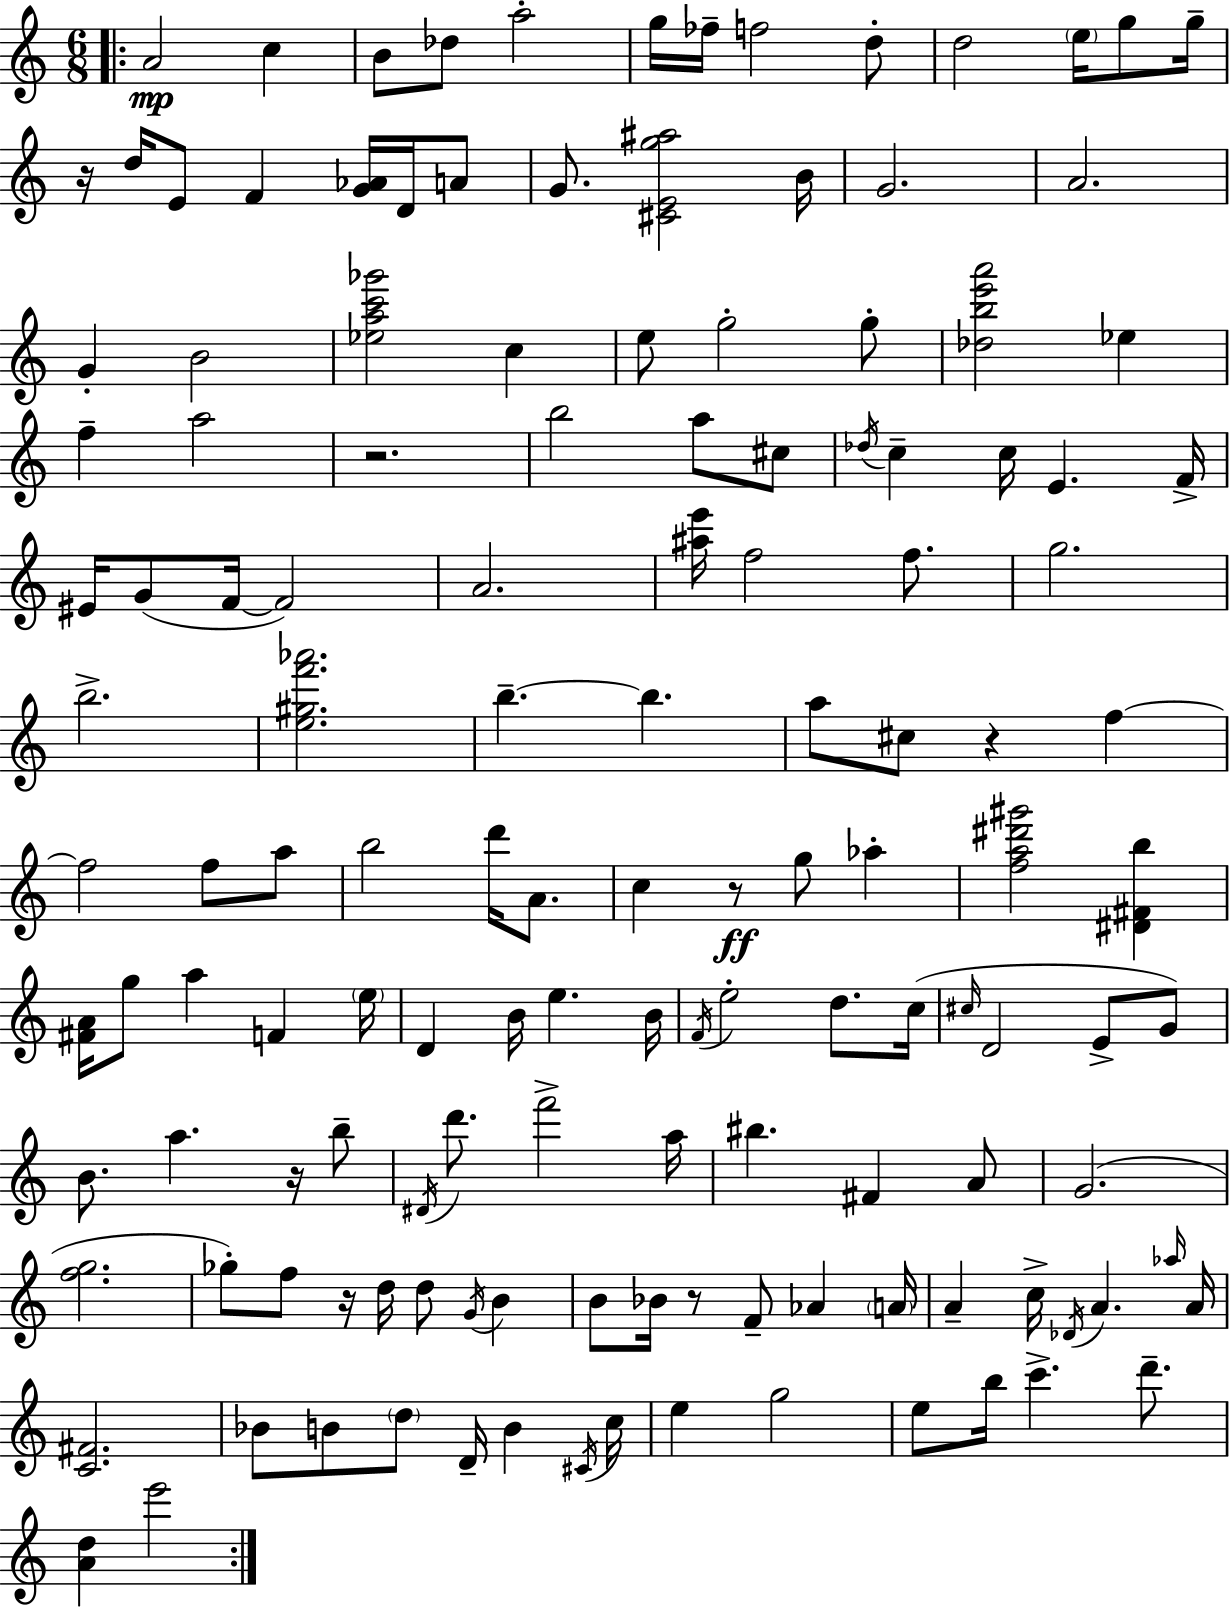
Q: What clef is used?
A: treble